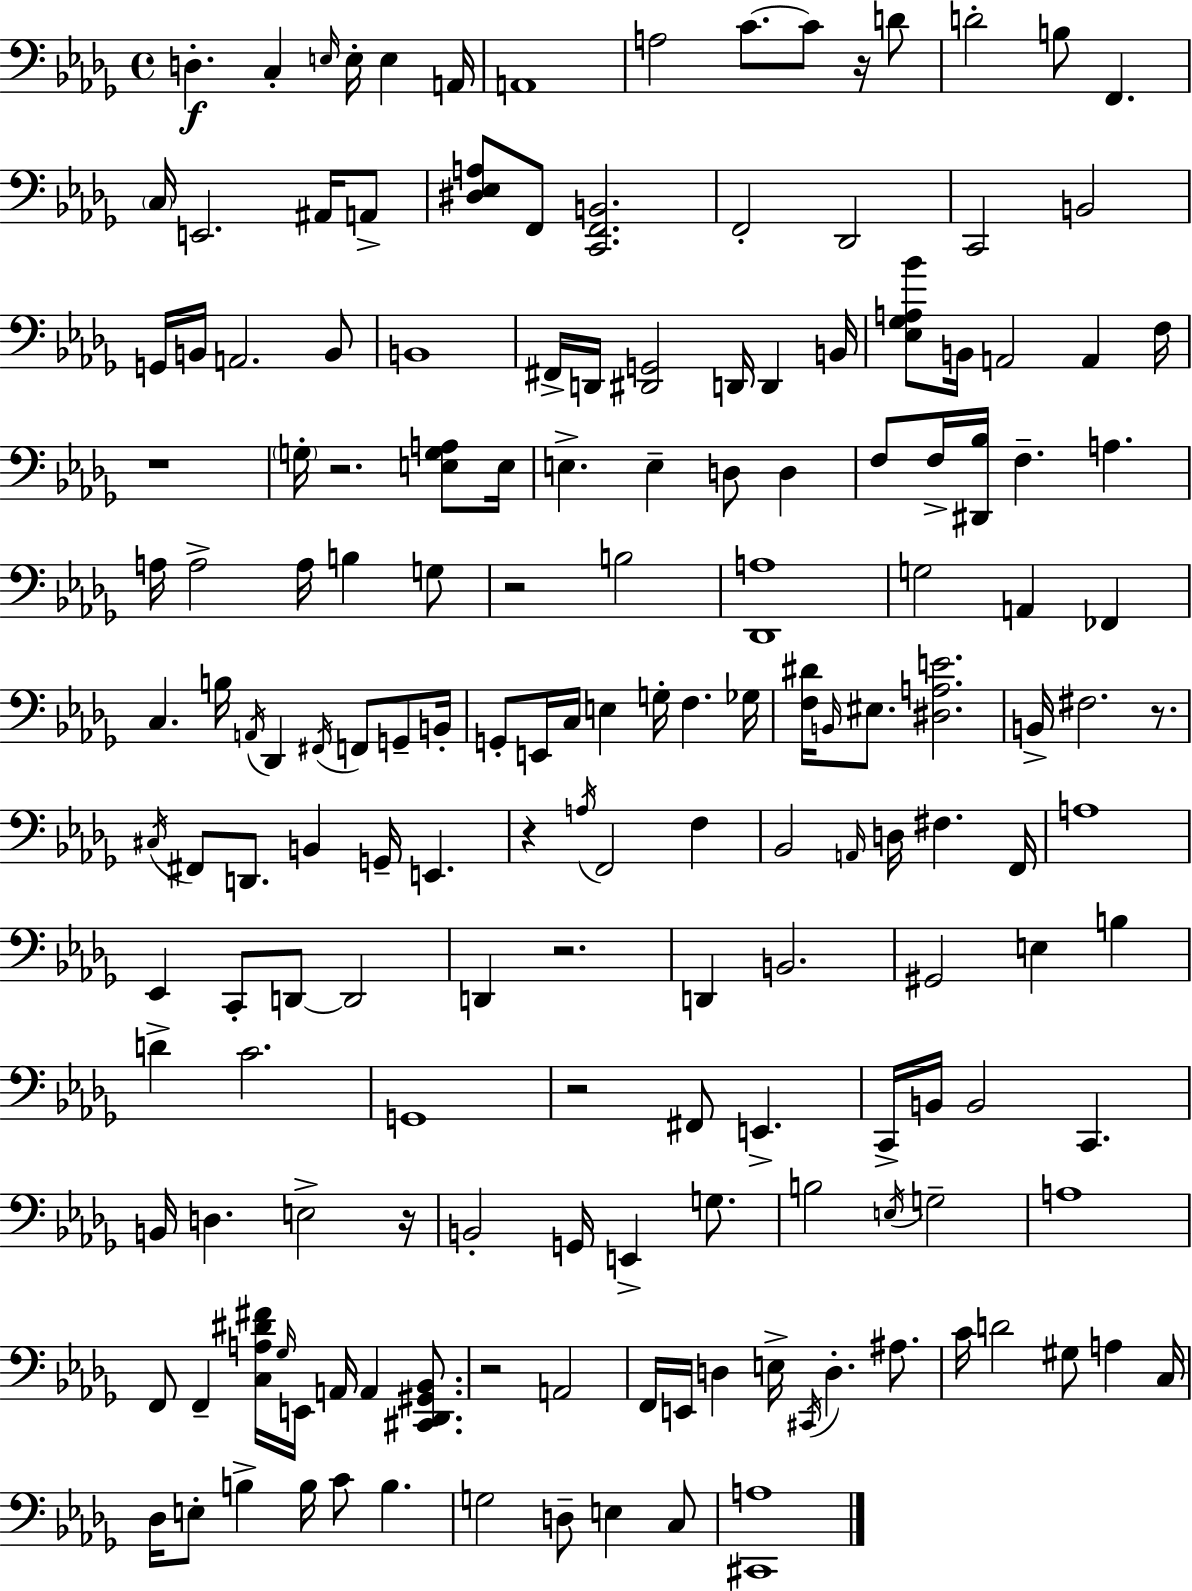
{
  \clef bass
  \time 4/4
  \defaultTimeSignature
  \key bes \minor
  d4.-.\f c4-. \grace { e16 } e16-. e4 a,16 | a,1 | a2 c'8.~ c'8 r16 d'8 | d'2-. b8 f,4. | \break \parenthesize c16 e,2. ais,16 a,8-> | <dis ees a>8 f,8 <c, f, b,>2. | f,2-. des,2 | c,2 b,2 | \break g,16 b,16 a,2. b,8 | b,1 | fis,16-> d,16 <dis, g,>2 d,16 d,4 b,16 | <ees ges a bes'>8 b,16 a,2 a,4 f16 | \break r1 | \parenthesize g16-. r2. <e g a>8 e16 | e4.-> e4-- d8 d4 | f8 f16-> <dis, bes>16 f4.-- a4. | \break a16 a2-> a16 b4 g8 | r2 b2 | <des, a>1 | g2 a,4 fes,4 | \break c4. b16 \acciaccatura { a,16 } des,4 \acciaccatura { fis,16 } f,8 g,8-- b,16-. | g,8-. e,16 c16 e4 g16-. f4. ges16 | <f dis'>16 \grace { b,16 } eis8. <dis a e'>2. | b,16-> fis2. r8. | \break \acciaccatura { cis16 } fis,8 d,8. b,4 g,16-- e,4. | r4 \acciaccatura { a16 } f,2 f4 | bes,2 \grace { a,16 } d16 fis4. f,16 | a1 | \break ees,4 c,8-. d,8~ d,2 | d,4 r2. | d,4 b,2. | gis,2 e4 b4 | \break d'4-> c'2. | g,1 | r2 fis,8 e,4.-> | c,16-> b,16 b,2 c,4. | \break b,16 d4. e2-> r16 | b,2-. g,16 e,4-> g8. | b2 \acciaccatura { e16 } g2-- | a1 | \break f,8 f,4-- <c a dis' fis'>16 \grace { ges16 } e,16 a,16 a,4 <cis, des, gis, bes,>8. | r2 a,2 | f,16 e,16 d4 e16-> \acciaccatura { cis,16 } d4.-. ais8. | c'16 d'2 gis8 a4 c16 | \break des16 e8-. b4-> b16 c'8 b4. | g2 d8-- e4 c8 | <cis, a>1 | \bar "|."
}